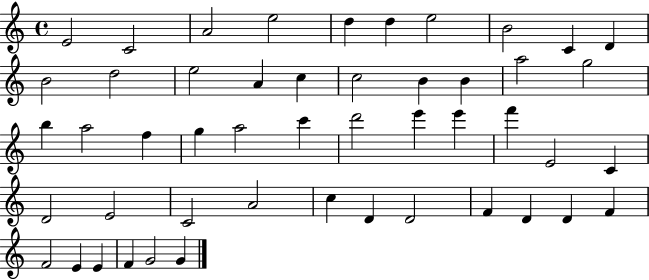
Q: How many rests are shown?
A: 0